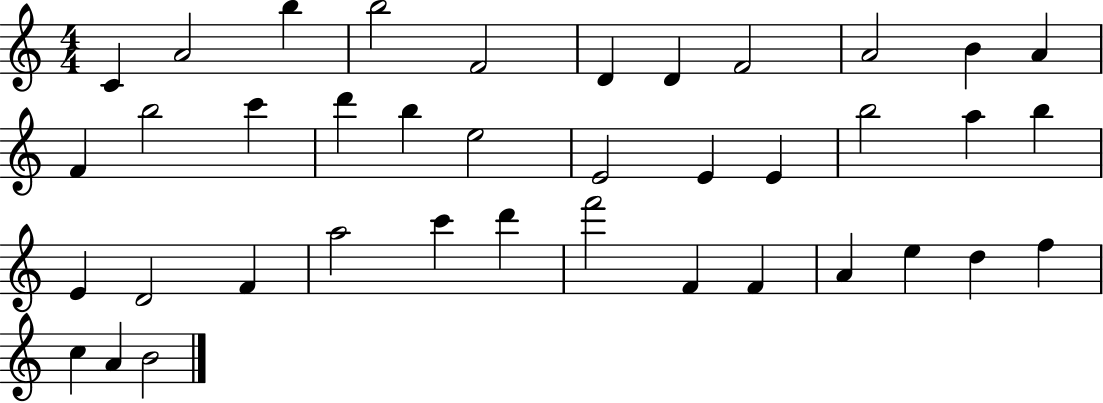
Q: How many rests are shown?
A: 0